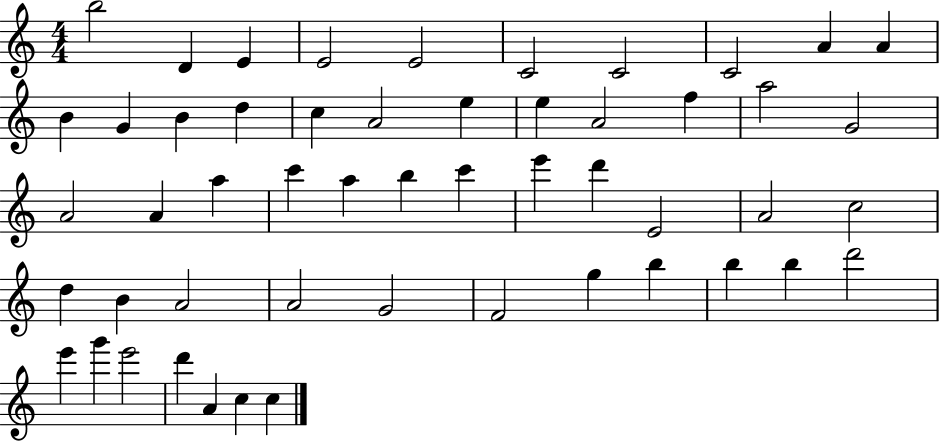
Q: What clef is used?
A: treble